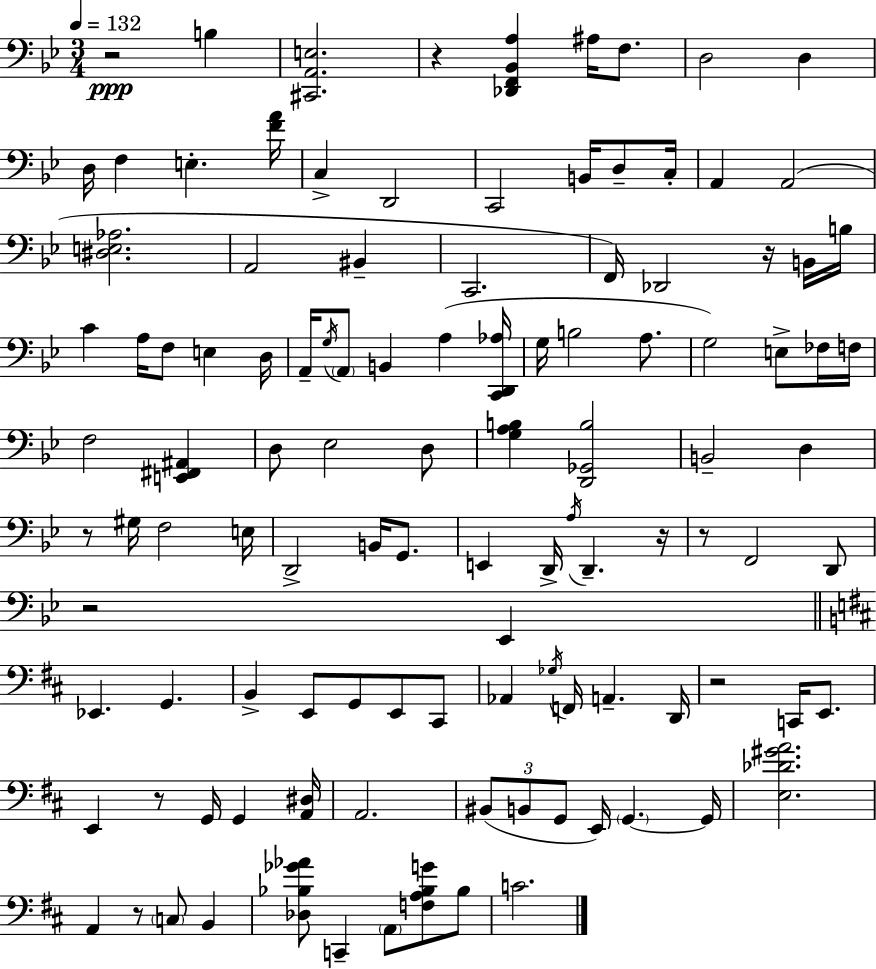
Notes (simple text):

R/h B3/q [C#2,A2,E3]/h. R/q [Db2,F2,Bb2,A3]/q A#3/s F3/e. D3/h D3/q D3/s F3/q E3/q. [F4,A4]/s C3/q D2/h C2/h B2/s D3/e C3/s A2/q A2/h [D#3,E3,Ab3]/h. A2/h B#2/q C2/h. F2/s Db2/h R/s B2/s B3/s C4/q A3/s F3/e E3/q D3/s A2/s {G3/s} A2/e B2/q A3/q [C2,D2,Ab3]/s G3/s B3/h A3/e. G3/h E3/e Fb3/s F3/s F3/h [E2,F#2,A#2]/q D3/e Eb3/h D3/e [G3,A3,B3]/q [D2,Gb2,B3]/h B2/h D3/q R/e G#3/s F3/h E3/s D2/h B2/s G2/e. E2/q D2/s {A3/s} D2/q. R/s R/e F2/h D2/e R/h Eb2/q Eb2/q. G2/q. B2/q E2/e G2/e E2/e C#2/e Ab2/q {Gb3/s} F2/s A2/q. D2/s R/h C2/s E2/e. E2/q R/e G2/s G2/q [A2,D#3]/s A2/h. 3(B#2/e B2/e G2/e) E2/s G2/q. G2/s [E3,Db4,G#4,A4]/h. A2/q R/e C3/e B2/q [Db3,Bb3,Gb4,Ab4]/e C2/q A2/e [F3,A3,Bb3,G4]/e Bb3/e C4/h.